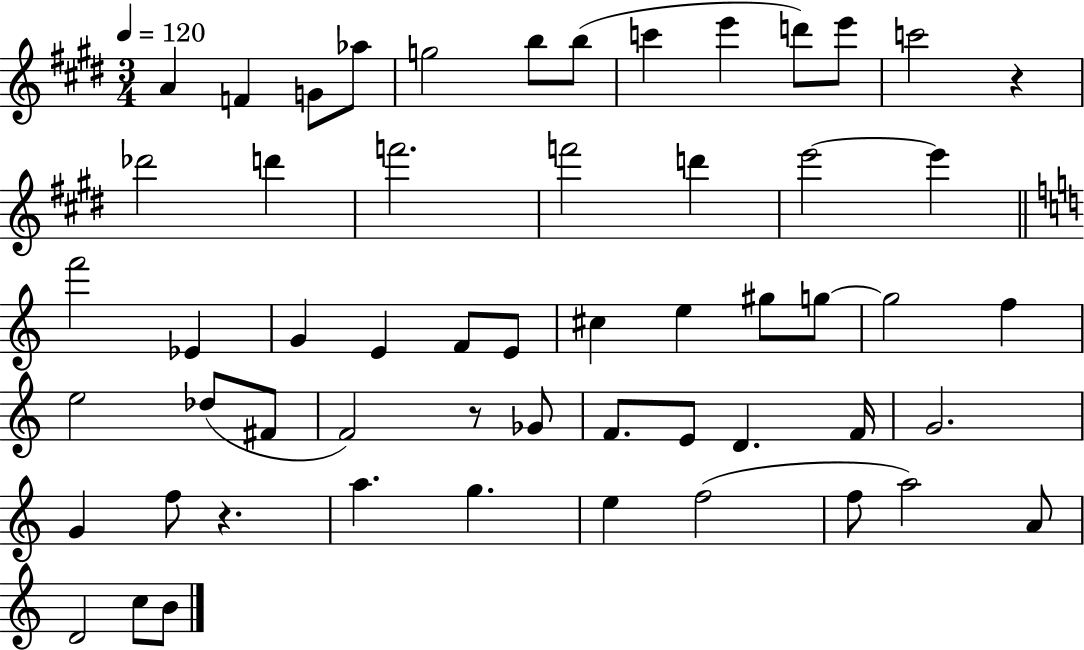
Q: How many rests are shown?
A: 3